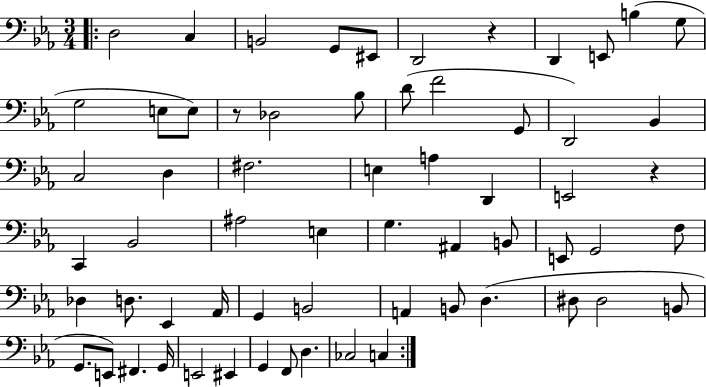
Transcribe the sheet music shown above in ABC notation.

X:1
T:
M:3/4
L:1/8
K:Eb clef=bass
|: D,4 C,2 | =B,,4 G,, ^E,, | D,,4 z2 | D,,2 =E,, (=B,2 G, |
G,4 =E, =E,) | z _D,4 B, | (D F4 G,, | D,,4) B,,2 |
C,4 D,2 | ^F,6 | =E,2 =A,2 D,,2 | =E,,4 z2 |
C,,2 B,,4 | ^A,4 =E,2 | G,3 ^A,,2 =B,, | =E,, G,,4 F, |
_D,2 =D,3/2 E,,2 A,,/2 | G,,2 =B,,4 | =A,,2 =B,, (D,3 | ^D, ^D,4 =B,, |
G,,3/2 =E,,) ^F,,3 G,,/2 | =E,,4 ^E,,2 | G,,2 F,, D,3 | _C,4 =C,2 :|